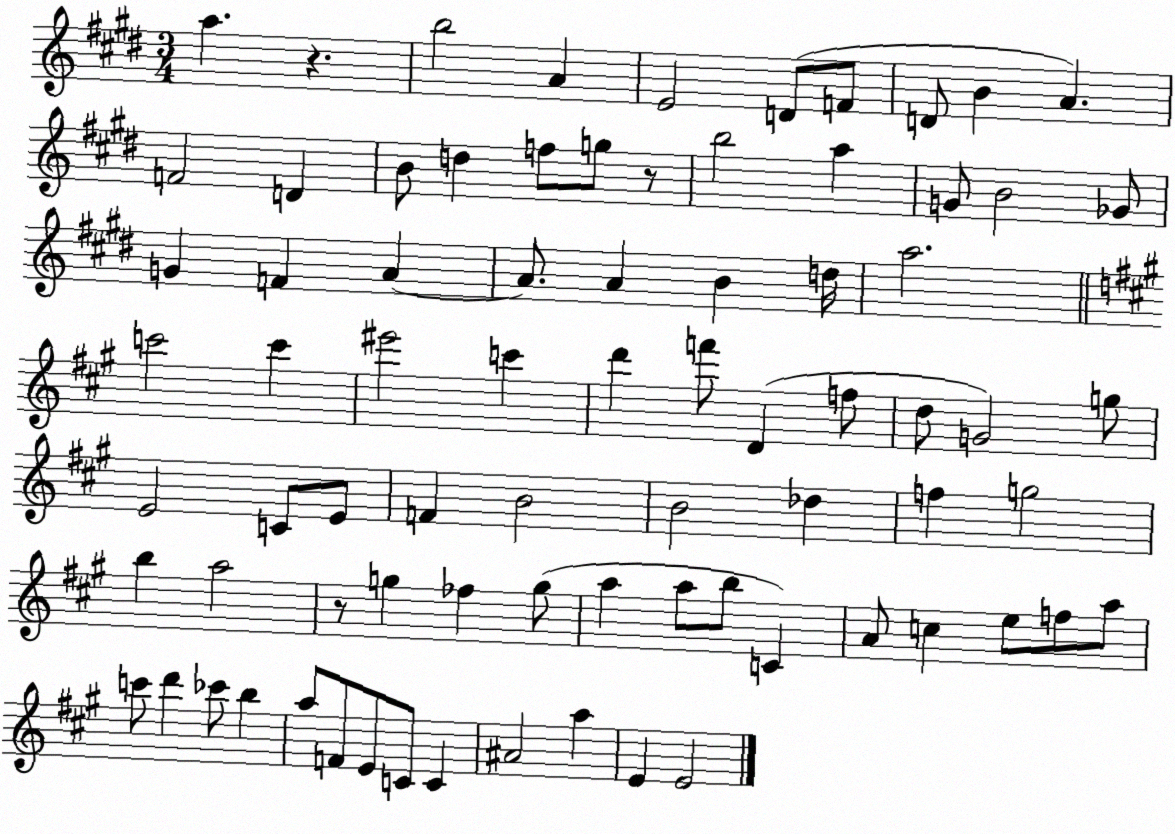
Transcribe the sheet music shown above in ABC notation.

X:1
T:
M:3/4
L:1/8
K:E
a3 z3 | b4 A2 | E4 (=D =F | =D B2 A3) |
=F4 =D2 | B =d2 =f =g z | b4 a2 | =G B4 _G |
=G2 =F2 A2- | A3/2 A2 B2 =d/2 | a6 ||
K:A
=c'4 =c'2 | ^e'4 =c'2 | d'2 =f' (D2 =f | d =G4) =g |
E4 =C E | =F2 B4 | B4 _d2 | =f2 =g4 |
b2 a4 | z =g2 _f2 (=g | a2 a b =C2) | A =c2 e =f a |
=c' d'2 _c' b2 | a =F E =C =C2 | ^A4 =a2 | E2 E4 |]